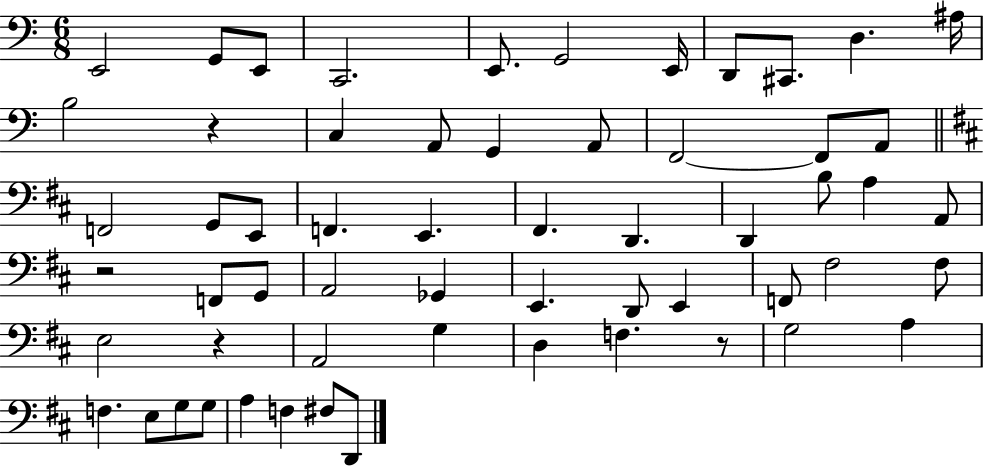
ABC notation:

X:1
T:
M:6/8
L:1/8
K:C clef=bass
E,,4 G,, E,, | C,,6 | E,,3/2 G,,4 E,,/2 | D,, ^C,,3/2 D,3 ^A,/2 |
B,4 z2 | C,2 A,, G,,2 A,, | F,,4- F,, A,, ||
K:D clef=bass
=F,,4 G,, E,, | =F,,3 E,,3 | F,,3 D,,3 | D,,2 B, A,2 A,, |
z4 =F,, G,, | A,,4 _G,,2 | E,,3 D,, E,,2 | =F,, ^F,4 ^F, |
E,4 z2 | A,,4 G,2 | D,2 =F,3 z | G,4 A,2 |
=F,3 E, G, G, | A,2 =F,2 ^F, D,, |]